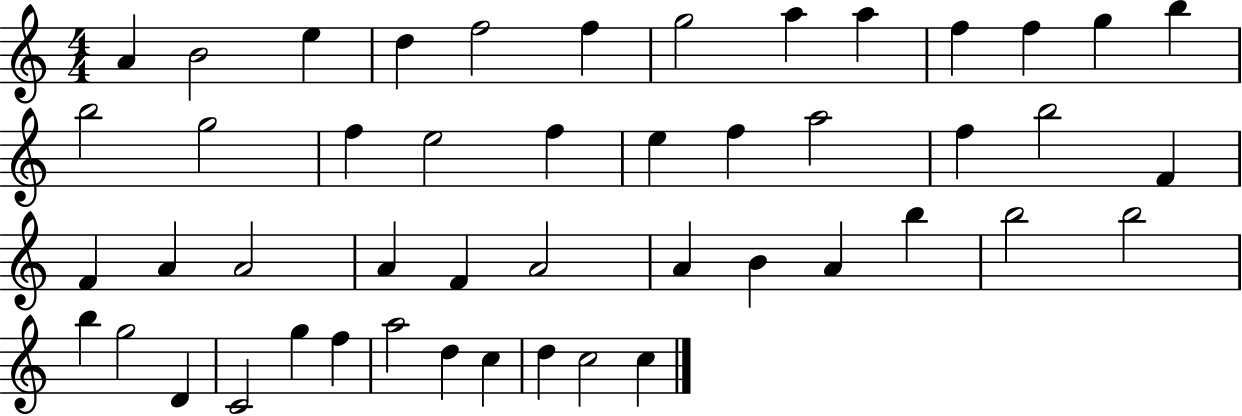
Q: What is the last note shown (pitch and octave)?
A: C5